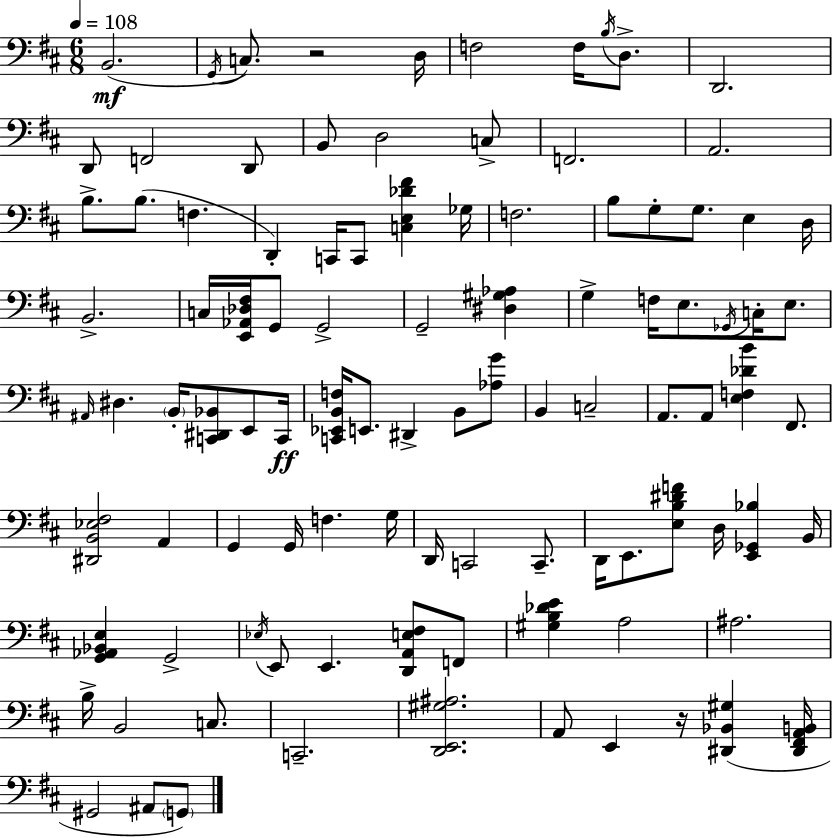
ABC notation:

X:1
T:
M:6/8
L:1/8
Q:1/4=108
K:D clef=bass
(!mf!B,,6 | {/G,,/2} =C,3/2) z4 D,/2 | =F,4 =F,/2 {/B,/2} !accent!D,3/2 | D,,6 |
D,, =F,,4 D,, | B,, D,4 !accent!=C, | =F,,6 | A,,6 |
!accent!B,3/2 (B,3/2 =F,3 | .D,,2) =C,,/2 =C,, [=C,E,_DF]2 _G,/2 | =F,6 | B, .G, G,3/2 E,2 D,/2 |
!accent!B,,6 | =C,/2 [E,,_A,,_D,F,]/2 G,, !accent!G,,4 | !tenuto!G,,4 [^D,^G,_A,]2 | !accent!G,2 =F,/2 E,3/2 {/_G,,/2} .=C,/2 E,3/2 |
{^A,,/2} ^D,3 .B,,/2 [=C,,^D,,_B,,] E,, !ff!=C,,/2 | [=C,,_E,,B,,=F,]/2 =E,,3/2 !accent!^D,,2 B,, [_A,G] | B,,2 !tenuto!=C,4 | A,,3/2 A,, [E,=F,_DB]2 ^F,,3/2 |
[^D,,B,,_E,F,]4 A,,2 | G,,2 G,,/2 =F,3 G,/2 | D,,/2 =C,,4 !tenuto!=C,,3/2 | D,,/2 E,,3/2 [E,B,^D=F] =D,/2 [E,,_G,,_B,]2 =B,,/2 |
[G,,_A,,_B,,E,]2 !accent!G,,4 | {/_E,/2} =E,, =E,,3 [D,,A,,=E,F,] =F,, | [^G,B,_DE]2 A,4 | ^A,6 |
!accent!B,/2 B,,4 =C,3/2 | !tenuto!=C,,6 | [D,,E,,^G,^A,]6 | A,, E,,2 z/2 ([^D,,_B,,^G,]2 [^D,,F,,A,,=B,,]/2 |
^G,,4 ^A,, =G,,) |]